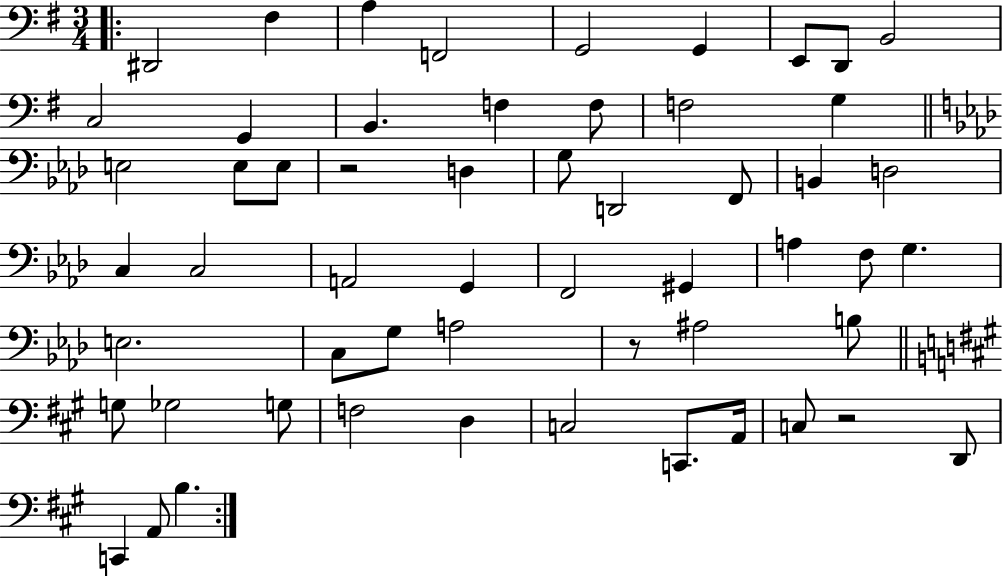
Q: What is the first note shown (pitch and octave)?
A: D#2